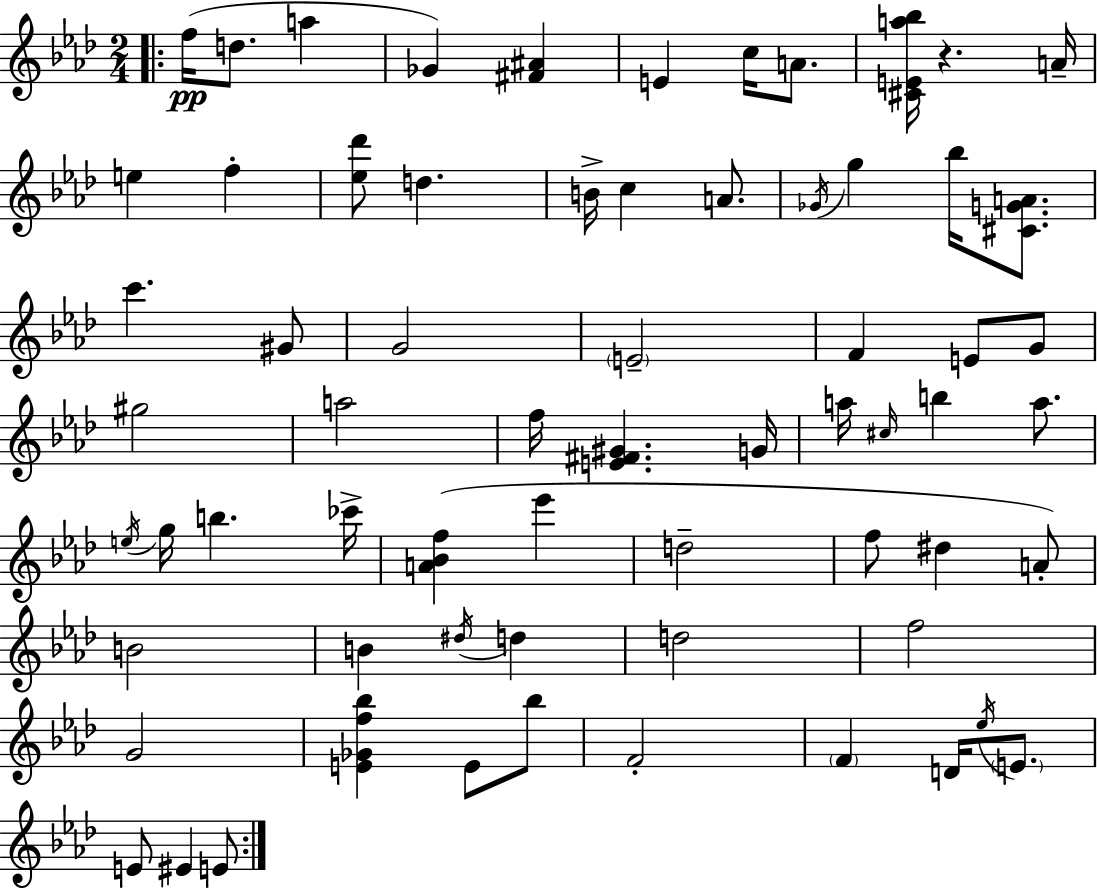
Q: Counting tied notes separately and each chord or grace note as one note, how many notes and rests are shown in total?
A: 66